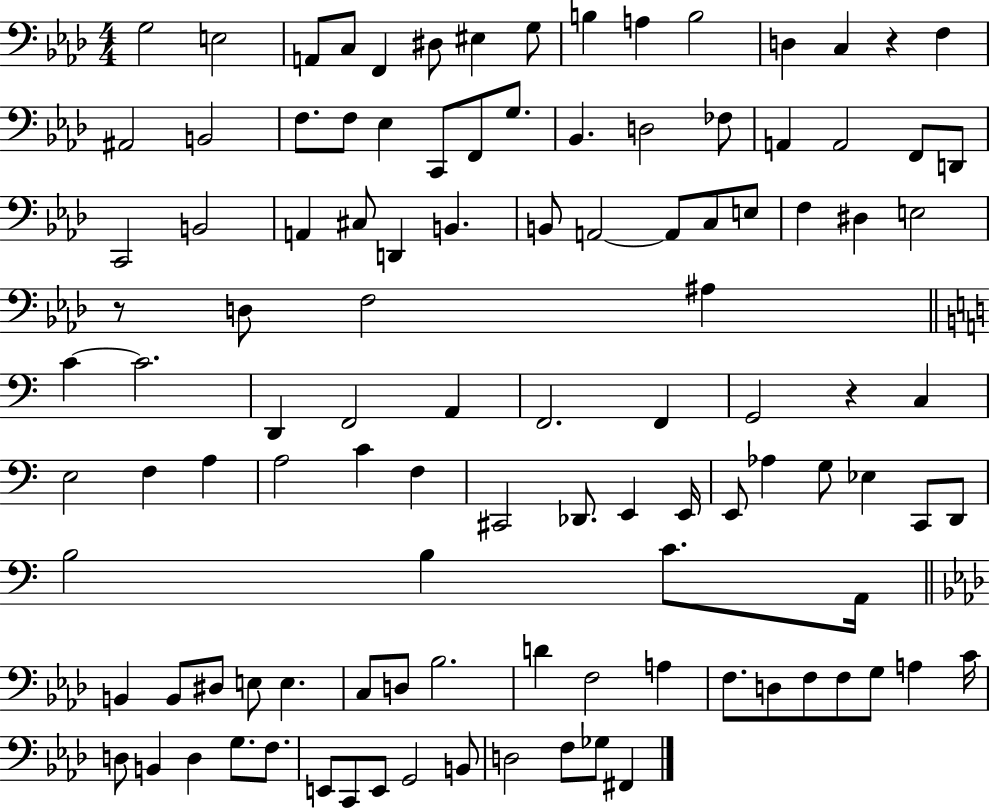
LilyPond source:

{
  \clef bass
  \numericTimeSignature
  \time 4/4
  \key aes \major
  g2 e2 | a,8 c8 f,4 dis8 eis4 g8 | b4 a4 b2 | d4 c4 r4 f4 | \break ais,2 b,2 | f8. f8 ees4 c,8 f,8 g8. | bes,4. d2 fes8 | a,4 a,2 f,8 d,8 | \break c,2 b,2 | a,4 cis8 d,4 b,4. | b,8 a,2~ a,8 c8 e8 | f4 dis4 e2 | \break r8 d8 f2 ais4 | \bar "||" \break \key c \major c'4~ c'2. | d,4 f,2 a,4 | f,2. f,4 | g,2 r4 c4 | \break e2 f4 a4 | a2 c'4 f4 | cis,2 des,8. e,4 e,16 | e,8 aes4 g8 ees4 c,8 d,8 | \break b2 b4 c'8. a,16 | \bar "||" \break \key aes \major b,4 b,8 dis8 e8 e4. | c8 d8 bes2. | d'4 f2 a4 | f8. d8 f8 f8 g8 a4 c'16 | \break d8 b,4 d4 g8. f8. | e,8 c,8 e,8 g,2 b,8 | d2 f8 ges8 fis,4 | \bar "|."
}